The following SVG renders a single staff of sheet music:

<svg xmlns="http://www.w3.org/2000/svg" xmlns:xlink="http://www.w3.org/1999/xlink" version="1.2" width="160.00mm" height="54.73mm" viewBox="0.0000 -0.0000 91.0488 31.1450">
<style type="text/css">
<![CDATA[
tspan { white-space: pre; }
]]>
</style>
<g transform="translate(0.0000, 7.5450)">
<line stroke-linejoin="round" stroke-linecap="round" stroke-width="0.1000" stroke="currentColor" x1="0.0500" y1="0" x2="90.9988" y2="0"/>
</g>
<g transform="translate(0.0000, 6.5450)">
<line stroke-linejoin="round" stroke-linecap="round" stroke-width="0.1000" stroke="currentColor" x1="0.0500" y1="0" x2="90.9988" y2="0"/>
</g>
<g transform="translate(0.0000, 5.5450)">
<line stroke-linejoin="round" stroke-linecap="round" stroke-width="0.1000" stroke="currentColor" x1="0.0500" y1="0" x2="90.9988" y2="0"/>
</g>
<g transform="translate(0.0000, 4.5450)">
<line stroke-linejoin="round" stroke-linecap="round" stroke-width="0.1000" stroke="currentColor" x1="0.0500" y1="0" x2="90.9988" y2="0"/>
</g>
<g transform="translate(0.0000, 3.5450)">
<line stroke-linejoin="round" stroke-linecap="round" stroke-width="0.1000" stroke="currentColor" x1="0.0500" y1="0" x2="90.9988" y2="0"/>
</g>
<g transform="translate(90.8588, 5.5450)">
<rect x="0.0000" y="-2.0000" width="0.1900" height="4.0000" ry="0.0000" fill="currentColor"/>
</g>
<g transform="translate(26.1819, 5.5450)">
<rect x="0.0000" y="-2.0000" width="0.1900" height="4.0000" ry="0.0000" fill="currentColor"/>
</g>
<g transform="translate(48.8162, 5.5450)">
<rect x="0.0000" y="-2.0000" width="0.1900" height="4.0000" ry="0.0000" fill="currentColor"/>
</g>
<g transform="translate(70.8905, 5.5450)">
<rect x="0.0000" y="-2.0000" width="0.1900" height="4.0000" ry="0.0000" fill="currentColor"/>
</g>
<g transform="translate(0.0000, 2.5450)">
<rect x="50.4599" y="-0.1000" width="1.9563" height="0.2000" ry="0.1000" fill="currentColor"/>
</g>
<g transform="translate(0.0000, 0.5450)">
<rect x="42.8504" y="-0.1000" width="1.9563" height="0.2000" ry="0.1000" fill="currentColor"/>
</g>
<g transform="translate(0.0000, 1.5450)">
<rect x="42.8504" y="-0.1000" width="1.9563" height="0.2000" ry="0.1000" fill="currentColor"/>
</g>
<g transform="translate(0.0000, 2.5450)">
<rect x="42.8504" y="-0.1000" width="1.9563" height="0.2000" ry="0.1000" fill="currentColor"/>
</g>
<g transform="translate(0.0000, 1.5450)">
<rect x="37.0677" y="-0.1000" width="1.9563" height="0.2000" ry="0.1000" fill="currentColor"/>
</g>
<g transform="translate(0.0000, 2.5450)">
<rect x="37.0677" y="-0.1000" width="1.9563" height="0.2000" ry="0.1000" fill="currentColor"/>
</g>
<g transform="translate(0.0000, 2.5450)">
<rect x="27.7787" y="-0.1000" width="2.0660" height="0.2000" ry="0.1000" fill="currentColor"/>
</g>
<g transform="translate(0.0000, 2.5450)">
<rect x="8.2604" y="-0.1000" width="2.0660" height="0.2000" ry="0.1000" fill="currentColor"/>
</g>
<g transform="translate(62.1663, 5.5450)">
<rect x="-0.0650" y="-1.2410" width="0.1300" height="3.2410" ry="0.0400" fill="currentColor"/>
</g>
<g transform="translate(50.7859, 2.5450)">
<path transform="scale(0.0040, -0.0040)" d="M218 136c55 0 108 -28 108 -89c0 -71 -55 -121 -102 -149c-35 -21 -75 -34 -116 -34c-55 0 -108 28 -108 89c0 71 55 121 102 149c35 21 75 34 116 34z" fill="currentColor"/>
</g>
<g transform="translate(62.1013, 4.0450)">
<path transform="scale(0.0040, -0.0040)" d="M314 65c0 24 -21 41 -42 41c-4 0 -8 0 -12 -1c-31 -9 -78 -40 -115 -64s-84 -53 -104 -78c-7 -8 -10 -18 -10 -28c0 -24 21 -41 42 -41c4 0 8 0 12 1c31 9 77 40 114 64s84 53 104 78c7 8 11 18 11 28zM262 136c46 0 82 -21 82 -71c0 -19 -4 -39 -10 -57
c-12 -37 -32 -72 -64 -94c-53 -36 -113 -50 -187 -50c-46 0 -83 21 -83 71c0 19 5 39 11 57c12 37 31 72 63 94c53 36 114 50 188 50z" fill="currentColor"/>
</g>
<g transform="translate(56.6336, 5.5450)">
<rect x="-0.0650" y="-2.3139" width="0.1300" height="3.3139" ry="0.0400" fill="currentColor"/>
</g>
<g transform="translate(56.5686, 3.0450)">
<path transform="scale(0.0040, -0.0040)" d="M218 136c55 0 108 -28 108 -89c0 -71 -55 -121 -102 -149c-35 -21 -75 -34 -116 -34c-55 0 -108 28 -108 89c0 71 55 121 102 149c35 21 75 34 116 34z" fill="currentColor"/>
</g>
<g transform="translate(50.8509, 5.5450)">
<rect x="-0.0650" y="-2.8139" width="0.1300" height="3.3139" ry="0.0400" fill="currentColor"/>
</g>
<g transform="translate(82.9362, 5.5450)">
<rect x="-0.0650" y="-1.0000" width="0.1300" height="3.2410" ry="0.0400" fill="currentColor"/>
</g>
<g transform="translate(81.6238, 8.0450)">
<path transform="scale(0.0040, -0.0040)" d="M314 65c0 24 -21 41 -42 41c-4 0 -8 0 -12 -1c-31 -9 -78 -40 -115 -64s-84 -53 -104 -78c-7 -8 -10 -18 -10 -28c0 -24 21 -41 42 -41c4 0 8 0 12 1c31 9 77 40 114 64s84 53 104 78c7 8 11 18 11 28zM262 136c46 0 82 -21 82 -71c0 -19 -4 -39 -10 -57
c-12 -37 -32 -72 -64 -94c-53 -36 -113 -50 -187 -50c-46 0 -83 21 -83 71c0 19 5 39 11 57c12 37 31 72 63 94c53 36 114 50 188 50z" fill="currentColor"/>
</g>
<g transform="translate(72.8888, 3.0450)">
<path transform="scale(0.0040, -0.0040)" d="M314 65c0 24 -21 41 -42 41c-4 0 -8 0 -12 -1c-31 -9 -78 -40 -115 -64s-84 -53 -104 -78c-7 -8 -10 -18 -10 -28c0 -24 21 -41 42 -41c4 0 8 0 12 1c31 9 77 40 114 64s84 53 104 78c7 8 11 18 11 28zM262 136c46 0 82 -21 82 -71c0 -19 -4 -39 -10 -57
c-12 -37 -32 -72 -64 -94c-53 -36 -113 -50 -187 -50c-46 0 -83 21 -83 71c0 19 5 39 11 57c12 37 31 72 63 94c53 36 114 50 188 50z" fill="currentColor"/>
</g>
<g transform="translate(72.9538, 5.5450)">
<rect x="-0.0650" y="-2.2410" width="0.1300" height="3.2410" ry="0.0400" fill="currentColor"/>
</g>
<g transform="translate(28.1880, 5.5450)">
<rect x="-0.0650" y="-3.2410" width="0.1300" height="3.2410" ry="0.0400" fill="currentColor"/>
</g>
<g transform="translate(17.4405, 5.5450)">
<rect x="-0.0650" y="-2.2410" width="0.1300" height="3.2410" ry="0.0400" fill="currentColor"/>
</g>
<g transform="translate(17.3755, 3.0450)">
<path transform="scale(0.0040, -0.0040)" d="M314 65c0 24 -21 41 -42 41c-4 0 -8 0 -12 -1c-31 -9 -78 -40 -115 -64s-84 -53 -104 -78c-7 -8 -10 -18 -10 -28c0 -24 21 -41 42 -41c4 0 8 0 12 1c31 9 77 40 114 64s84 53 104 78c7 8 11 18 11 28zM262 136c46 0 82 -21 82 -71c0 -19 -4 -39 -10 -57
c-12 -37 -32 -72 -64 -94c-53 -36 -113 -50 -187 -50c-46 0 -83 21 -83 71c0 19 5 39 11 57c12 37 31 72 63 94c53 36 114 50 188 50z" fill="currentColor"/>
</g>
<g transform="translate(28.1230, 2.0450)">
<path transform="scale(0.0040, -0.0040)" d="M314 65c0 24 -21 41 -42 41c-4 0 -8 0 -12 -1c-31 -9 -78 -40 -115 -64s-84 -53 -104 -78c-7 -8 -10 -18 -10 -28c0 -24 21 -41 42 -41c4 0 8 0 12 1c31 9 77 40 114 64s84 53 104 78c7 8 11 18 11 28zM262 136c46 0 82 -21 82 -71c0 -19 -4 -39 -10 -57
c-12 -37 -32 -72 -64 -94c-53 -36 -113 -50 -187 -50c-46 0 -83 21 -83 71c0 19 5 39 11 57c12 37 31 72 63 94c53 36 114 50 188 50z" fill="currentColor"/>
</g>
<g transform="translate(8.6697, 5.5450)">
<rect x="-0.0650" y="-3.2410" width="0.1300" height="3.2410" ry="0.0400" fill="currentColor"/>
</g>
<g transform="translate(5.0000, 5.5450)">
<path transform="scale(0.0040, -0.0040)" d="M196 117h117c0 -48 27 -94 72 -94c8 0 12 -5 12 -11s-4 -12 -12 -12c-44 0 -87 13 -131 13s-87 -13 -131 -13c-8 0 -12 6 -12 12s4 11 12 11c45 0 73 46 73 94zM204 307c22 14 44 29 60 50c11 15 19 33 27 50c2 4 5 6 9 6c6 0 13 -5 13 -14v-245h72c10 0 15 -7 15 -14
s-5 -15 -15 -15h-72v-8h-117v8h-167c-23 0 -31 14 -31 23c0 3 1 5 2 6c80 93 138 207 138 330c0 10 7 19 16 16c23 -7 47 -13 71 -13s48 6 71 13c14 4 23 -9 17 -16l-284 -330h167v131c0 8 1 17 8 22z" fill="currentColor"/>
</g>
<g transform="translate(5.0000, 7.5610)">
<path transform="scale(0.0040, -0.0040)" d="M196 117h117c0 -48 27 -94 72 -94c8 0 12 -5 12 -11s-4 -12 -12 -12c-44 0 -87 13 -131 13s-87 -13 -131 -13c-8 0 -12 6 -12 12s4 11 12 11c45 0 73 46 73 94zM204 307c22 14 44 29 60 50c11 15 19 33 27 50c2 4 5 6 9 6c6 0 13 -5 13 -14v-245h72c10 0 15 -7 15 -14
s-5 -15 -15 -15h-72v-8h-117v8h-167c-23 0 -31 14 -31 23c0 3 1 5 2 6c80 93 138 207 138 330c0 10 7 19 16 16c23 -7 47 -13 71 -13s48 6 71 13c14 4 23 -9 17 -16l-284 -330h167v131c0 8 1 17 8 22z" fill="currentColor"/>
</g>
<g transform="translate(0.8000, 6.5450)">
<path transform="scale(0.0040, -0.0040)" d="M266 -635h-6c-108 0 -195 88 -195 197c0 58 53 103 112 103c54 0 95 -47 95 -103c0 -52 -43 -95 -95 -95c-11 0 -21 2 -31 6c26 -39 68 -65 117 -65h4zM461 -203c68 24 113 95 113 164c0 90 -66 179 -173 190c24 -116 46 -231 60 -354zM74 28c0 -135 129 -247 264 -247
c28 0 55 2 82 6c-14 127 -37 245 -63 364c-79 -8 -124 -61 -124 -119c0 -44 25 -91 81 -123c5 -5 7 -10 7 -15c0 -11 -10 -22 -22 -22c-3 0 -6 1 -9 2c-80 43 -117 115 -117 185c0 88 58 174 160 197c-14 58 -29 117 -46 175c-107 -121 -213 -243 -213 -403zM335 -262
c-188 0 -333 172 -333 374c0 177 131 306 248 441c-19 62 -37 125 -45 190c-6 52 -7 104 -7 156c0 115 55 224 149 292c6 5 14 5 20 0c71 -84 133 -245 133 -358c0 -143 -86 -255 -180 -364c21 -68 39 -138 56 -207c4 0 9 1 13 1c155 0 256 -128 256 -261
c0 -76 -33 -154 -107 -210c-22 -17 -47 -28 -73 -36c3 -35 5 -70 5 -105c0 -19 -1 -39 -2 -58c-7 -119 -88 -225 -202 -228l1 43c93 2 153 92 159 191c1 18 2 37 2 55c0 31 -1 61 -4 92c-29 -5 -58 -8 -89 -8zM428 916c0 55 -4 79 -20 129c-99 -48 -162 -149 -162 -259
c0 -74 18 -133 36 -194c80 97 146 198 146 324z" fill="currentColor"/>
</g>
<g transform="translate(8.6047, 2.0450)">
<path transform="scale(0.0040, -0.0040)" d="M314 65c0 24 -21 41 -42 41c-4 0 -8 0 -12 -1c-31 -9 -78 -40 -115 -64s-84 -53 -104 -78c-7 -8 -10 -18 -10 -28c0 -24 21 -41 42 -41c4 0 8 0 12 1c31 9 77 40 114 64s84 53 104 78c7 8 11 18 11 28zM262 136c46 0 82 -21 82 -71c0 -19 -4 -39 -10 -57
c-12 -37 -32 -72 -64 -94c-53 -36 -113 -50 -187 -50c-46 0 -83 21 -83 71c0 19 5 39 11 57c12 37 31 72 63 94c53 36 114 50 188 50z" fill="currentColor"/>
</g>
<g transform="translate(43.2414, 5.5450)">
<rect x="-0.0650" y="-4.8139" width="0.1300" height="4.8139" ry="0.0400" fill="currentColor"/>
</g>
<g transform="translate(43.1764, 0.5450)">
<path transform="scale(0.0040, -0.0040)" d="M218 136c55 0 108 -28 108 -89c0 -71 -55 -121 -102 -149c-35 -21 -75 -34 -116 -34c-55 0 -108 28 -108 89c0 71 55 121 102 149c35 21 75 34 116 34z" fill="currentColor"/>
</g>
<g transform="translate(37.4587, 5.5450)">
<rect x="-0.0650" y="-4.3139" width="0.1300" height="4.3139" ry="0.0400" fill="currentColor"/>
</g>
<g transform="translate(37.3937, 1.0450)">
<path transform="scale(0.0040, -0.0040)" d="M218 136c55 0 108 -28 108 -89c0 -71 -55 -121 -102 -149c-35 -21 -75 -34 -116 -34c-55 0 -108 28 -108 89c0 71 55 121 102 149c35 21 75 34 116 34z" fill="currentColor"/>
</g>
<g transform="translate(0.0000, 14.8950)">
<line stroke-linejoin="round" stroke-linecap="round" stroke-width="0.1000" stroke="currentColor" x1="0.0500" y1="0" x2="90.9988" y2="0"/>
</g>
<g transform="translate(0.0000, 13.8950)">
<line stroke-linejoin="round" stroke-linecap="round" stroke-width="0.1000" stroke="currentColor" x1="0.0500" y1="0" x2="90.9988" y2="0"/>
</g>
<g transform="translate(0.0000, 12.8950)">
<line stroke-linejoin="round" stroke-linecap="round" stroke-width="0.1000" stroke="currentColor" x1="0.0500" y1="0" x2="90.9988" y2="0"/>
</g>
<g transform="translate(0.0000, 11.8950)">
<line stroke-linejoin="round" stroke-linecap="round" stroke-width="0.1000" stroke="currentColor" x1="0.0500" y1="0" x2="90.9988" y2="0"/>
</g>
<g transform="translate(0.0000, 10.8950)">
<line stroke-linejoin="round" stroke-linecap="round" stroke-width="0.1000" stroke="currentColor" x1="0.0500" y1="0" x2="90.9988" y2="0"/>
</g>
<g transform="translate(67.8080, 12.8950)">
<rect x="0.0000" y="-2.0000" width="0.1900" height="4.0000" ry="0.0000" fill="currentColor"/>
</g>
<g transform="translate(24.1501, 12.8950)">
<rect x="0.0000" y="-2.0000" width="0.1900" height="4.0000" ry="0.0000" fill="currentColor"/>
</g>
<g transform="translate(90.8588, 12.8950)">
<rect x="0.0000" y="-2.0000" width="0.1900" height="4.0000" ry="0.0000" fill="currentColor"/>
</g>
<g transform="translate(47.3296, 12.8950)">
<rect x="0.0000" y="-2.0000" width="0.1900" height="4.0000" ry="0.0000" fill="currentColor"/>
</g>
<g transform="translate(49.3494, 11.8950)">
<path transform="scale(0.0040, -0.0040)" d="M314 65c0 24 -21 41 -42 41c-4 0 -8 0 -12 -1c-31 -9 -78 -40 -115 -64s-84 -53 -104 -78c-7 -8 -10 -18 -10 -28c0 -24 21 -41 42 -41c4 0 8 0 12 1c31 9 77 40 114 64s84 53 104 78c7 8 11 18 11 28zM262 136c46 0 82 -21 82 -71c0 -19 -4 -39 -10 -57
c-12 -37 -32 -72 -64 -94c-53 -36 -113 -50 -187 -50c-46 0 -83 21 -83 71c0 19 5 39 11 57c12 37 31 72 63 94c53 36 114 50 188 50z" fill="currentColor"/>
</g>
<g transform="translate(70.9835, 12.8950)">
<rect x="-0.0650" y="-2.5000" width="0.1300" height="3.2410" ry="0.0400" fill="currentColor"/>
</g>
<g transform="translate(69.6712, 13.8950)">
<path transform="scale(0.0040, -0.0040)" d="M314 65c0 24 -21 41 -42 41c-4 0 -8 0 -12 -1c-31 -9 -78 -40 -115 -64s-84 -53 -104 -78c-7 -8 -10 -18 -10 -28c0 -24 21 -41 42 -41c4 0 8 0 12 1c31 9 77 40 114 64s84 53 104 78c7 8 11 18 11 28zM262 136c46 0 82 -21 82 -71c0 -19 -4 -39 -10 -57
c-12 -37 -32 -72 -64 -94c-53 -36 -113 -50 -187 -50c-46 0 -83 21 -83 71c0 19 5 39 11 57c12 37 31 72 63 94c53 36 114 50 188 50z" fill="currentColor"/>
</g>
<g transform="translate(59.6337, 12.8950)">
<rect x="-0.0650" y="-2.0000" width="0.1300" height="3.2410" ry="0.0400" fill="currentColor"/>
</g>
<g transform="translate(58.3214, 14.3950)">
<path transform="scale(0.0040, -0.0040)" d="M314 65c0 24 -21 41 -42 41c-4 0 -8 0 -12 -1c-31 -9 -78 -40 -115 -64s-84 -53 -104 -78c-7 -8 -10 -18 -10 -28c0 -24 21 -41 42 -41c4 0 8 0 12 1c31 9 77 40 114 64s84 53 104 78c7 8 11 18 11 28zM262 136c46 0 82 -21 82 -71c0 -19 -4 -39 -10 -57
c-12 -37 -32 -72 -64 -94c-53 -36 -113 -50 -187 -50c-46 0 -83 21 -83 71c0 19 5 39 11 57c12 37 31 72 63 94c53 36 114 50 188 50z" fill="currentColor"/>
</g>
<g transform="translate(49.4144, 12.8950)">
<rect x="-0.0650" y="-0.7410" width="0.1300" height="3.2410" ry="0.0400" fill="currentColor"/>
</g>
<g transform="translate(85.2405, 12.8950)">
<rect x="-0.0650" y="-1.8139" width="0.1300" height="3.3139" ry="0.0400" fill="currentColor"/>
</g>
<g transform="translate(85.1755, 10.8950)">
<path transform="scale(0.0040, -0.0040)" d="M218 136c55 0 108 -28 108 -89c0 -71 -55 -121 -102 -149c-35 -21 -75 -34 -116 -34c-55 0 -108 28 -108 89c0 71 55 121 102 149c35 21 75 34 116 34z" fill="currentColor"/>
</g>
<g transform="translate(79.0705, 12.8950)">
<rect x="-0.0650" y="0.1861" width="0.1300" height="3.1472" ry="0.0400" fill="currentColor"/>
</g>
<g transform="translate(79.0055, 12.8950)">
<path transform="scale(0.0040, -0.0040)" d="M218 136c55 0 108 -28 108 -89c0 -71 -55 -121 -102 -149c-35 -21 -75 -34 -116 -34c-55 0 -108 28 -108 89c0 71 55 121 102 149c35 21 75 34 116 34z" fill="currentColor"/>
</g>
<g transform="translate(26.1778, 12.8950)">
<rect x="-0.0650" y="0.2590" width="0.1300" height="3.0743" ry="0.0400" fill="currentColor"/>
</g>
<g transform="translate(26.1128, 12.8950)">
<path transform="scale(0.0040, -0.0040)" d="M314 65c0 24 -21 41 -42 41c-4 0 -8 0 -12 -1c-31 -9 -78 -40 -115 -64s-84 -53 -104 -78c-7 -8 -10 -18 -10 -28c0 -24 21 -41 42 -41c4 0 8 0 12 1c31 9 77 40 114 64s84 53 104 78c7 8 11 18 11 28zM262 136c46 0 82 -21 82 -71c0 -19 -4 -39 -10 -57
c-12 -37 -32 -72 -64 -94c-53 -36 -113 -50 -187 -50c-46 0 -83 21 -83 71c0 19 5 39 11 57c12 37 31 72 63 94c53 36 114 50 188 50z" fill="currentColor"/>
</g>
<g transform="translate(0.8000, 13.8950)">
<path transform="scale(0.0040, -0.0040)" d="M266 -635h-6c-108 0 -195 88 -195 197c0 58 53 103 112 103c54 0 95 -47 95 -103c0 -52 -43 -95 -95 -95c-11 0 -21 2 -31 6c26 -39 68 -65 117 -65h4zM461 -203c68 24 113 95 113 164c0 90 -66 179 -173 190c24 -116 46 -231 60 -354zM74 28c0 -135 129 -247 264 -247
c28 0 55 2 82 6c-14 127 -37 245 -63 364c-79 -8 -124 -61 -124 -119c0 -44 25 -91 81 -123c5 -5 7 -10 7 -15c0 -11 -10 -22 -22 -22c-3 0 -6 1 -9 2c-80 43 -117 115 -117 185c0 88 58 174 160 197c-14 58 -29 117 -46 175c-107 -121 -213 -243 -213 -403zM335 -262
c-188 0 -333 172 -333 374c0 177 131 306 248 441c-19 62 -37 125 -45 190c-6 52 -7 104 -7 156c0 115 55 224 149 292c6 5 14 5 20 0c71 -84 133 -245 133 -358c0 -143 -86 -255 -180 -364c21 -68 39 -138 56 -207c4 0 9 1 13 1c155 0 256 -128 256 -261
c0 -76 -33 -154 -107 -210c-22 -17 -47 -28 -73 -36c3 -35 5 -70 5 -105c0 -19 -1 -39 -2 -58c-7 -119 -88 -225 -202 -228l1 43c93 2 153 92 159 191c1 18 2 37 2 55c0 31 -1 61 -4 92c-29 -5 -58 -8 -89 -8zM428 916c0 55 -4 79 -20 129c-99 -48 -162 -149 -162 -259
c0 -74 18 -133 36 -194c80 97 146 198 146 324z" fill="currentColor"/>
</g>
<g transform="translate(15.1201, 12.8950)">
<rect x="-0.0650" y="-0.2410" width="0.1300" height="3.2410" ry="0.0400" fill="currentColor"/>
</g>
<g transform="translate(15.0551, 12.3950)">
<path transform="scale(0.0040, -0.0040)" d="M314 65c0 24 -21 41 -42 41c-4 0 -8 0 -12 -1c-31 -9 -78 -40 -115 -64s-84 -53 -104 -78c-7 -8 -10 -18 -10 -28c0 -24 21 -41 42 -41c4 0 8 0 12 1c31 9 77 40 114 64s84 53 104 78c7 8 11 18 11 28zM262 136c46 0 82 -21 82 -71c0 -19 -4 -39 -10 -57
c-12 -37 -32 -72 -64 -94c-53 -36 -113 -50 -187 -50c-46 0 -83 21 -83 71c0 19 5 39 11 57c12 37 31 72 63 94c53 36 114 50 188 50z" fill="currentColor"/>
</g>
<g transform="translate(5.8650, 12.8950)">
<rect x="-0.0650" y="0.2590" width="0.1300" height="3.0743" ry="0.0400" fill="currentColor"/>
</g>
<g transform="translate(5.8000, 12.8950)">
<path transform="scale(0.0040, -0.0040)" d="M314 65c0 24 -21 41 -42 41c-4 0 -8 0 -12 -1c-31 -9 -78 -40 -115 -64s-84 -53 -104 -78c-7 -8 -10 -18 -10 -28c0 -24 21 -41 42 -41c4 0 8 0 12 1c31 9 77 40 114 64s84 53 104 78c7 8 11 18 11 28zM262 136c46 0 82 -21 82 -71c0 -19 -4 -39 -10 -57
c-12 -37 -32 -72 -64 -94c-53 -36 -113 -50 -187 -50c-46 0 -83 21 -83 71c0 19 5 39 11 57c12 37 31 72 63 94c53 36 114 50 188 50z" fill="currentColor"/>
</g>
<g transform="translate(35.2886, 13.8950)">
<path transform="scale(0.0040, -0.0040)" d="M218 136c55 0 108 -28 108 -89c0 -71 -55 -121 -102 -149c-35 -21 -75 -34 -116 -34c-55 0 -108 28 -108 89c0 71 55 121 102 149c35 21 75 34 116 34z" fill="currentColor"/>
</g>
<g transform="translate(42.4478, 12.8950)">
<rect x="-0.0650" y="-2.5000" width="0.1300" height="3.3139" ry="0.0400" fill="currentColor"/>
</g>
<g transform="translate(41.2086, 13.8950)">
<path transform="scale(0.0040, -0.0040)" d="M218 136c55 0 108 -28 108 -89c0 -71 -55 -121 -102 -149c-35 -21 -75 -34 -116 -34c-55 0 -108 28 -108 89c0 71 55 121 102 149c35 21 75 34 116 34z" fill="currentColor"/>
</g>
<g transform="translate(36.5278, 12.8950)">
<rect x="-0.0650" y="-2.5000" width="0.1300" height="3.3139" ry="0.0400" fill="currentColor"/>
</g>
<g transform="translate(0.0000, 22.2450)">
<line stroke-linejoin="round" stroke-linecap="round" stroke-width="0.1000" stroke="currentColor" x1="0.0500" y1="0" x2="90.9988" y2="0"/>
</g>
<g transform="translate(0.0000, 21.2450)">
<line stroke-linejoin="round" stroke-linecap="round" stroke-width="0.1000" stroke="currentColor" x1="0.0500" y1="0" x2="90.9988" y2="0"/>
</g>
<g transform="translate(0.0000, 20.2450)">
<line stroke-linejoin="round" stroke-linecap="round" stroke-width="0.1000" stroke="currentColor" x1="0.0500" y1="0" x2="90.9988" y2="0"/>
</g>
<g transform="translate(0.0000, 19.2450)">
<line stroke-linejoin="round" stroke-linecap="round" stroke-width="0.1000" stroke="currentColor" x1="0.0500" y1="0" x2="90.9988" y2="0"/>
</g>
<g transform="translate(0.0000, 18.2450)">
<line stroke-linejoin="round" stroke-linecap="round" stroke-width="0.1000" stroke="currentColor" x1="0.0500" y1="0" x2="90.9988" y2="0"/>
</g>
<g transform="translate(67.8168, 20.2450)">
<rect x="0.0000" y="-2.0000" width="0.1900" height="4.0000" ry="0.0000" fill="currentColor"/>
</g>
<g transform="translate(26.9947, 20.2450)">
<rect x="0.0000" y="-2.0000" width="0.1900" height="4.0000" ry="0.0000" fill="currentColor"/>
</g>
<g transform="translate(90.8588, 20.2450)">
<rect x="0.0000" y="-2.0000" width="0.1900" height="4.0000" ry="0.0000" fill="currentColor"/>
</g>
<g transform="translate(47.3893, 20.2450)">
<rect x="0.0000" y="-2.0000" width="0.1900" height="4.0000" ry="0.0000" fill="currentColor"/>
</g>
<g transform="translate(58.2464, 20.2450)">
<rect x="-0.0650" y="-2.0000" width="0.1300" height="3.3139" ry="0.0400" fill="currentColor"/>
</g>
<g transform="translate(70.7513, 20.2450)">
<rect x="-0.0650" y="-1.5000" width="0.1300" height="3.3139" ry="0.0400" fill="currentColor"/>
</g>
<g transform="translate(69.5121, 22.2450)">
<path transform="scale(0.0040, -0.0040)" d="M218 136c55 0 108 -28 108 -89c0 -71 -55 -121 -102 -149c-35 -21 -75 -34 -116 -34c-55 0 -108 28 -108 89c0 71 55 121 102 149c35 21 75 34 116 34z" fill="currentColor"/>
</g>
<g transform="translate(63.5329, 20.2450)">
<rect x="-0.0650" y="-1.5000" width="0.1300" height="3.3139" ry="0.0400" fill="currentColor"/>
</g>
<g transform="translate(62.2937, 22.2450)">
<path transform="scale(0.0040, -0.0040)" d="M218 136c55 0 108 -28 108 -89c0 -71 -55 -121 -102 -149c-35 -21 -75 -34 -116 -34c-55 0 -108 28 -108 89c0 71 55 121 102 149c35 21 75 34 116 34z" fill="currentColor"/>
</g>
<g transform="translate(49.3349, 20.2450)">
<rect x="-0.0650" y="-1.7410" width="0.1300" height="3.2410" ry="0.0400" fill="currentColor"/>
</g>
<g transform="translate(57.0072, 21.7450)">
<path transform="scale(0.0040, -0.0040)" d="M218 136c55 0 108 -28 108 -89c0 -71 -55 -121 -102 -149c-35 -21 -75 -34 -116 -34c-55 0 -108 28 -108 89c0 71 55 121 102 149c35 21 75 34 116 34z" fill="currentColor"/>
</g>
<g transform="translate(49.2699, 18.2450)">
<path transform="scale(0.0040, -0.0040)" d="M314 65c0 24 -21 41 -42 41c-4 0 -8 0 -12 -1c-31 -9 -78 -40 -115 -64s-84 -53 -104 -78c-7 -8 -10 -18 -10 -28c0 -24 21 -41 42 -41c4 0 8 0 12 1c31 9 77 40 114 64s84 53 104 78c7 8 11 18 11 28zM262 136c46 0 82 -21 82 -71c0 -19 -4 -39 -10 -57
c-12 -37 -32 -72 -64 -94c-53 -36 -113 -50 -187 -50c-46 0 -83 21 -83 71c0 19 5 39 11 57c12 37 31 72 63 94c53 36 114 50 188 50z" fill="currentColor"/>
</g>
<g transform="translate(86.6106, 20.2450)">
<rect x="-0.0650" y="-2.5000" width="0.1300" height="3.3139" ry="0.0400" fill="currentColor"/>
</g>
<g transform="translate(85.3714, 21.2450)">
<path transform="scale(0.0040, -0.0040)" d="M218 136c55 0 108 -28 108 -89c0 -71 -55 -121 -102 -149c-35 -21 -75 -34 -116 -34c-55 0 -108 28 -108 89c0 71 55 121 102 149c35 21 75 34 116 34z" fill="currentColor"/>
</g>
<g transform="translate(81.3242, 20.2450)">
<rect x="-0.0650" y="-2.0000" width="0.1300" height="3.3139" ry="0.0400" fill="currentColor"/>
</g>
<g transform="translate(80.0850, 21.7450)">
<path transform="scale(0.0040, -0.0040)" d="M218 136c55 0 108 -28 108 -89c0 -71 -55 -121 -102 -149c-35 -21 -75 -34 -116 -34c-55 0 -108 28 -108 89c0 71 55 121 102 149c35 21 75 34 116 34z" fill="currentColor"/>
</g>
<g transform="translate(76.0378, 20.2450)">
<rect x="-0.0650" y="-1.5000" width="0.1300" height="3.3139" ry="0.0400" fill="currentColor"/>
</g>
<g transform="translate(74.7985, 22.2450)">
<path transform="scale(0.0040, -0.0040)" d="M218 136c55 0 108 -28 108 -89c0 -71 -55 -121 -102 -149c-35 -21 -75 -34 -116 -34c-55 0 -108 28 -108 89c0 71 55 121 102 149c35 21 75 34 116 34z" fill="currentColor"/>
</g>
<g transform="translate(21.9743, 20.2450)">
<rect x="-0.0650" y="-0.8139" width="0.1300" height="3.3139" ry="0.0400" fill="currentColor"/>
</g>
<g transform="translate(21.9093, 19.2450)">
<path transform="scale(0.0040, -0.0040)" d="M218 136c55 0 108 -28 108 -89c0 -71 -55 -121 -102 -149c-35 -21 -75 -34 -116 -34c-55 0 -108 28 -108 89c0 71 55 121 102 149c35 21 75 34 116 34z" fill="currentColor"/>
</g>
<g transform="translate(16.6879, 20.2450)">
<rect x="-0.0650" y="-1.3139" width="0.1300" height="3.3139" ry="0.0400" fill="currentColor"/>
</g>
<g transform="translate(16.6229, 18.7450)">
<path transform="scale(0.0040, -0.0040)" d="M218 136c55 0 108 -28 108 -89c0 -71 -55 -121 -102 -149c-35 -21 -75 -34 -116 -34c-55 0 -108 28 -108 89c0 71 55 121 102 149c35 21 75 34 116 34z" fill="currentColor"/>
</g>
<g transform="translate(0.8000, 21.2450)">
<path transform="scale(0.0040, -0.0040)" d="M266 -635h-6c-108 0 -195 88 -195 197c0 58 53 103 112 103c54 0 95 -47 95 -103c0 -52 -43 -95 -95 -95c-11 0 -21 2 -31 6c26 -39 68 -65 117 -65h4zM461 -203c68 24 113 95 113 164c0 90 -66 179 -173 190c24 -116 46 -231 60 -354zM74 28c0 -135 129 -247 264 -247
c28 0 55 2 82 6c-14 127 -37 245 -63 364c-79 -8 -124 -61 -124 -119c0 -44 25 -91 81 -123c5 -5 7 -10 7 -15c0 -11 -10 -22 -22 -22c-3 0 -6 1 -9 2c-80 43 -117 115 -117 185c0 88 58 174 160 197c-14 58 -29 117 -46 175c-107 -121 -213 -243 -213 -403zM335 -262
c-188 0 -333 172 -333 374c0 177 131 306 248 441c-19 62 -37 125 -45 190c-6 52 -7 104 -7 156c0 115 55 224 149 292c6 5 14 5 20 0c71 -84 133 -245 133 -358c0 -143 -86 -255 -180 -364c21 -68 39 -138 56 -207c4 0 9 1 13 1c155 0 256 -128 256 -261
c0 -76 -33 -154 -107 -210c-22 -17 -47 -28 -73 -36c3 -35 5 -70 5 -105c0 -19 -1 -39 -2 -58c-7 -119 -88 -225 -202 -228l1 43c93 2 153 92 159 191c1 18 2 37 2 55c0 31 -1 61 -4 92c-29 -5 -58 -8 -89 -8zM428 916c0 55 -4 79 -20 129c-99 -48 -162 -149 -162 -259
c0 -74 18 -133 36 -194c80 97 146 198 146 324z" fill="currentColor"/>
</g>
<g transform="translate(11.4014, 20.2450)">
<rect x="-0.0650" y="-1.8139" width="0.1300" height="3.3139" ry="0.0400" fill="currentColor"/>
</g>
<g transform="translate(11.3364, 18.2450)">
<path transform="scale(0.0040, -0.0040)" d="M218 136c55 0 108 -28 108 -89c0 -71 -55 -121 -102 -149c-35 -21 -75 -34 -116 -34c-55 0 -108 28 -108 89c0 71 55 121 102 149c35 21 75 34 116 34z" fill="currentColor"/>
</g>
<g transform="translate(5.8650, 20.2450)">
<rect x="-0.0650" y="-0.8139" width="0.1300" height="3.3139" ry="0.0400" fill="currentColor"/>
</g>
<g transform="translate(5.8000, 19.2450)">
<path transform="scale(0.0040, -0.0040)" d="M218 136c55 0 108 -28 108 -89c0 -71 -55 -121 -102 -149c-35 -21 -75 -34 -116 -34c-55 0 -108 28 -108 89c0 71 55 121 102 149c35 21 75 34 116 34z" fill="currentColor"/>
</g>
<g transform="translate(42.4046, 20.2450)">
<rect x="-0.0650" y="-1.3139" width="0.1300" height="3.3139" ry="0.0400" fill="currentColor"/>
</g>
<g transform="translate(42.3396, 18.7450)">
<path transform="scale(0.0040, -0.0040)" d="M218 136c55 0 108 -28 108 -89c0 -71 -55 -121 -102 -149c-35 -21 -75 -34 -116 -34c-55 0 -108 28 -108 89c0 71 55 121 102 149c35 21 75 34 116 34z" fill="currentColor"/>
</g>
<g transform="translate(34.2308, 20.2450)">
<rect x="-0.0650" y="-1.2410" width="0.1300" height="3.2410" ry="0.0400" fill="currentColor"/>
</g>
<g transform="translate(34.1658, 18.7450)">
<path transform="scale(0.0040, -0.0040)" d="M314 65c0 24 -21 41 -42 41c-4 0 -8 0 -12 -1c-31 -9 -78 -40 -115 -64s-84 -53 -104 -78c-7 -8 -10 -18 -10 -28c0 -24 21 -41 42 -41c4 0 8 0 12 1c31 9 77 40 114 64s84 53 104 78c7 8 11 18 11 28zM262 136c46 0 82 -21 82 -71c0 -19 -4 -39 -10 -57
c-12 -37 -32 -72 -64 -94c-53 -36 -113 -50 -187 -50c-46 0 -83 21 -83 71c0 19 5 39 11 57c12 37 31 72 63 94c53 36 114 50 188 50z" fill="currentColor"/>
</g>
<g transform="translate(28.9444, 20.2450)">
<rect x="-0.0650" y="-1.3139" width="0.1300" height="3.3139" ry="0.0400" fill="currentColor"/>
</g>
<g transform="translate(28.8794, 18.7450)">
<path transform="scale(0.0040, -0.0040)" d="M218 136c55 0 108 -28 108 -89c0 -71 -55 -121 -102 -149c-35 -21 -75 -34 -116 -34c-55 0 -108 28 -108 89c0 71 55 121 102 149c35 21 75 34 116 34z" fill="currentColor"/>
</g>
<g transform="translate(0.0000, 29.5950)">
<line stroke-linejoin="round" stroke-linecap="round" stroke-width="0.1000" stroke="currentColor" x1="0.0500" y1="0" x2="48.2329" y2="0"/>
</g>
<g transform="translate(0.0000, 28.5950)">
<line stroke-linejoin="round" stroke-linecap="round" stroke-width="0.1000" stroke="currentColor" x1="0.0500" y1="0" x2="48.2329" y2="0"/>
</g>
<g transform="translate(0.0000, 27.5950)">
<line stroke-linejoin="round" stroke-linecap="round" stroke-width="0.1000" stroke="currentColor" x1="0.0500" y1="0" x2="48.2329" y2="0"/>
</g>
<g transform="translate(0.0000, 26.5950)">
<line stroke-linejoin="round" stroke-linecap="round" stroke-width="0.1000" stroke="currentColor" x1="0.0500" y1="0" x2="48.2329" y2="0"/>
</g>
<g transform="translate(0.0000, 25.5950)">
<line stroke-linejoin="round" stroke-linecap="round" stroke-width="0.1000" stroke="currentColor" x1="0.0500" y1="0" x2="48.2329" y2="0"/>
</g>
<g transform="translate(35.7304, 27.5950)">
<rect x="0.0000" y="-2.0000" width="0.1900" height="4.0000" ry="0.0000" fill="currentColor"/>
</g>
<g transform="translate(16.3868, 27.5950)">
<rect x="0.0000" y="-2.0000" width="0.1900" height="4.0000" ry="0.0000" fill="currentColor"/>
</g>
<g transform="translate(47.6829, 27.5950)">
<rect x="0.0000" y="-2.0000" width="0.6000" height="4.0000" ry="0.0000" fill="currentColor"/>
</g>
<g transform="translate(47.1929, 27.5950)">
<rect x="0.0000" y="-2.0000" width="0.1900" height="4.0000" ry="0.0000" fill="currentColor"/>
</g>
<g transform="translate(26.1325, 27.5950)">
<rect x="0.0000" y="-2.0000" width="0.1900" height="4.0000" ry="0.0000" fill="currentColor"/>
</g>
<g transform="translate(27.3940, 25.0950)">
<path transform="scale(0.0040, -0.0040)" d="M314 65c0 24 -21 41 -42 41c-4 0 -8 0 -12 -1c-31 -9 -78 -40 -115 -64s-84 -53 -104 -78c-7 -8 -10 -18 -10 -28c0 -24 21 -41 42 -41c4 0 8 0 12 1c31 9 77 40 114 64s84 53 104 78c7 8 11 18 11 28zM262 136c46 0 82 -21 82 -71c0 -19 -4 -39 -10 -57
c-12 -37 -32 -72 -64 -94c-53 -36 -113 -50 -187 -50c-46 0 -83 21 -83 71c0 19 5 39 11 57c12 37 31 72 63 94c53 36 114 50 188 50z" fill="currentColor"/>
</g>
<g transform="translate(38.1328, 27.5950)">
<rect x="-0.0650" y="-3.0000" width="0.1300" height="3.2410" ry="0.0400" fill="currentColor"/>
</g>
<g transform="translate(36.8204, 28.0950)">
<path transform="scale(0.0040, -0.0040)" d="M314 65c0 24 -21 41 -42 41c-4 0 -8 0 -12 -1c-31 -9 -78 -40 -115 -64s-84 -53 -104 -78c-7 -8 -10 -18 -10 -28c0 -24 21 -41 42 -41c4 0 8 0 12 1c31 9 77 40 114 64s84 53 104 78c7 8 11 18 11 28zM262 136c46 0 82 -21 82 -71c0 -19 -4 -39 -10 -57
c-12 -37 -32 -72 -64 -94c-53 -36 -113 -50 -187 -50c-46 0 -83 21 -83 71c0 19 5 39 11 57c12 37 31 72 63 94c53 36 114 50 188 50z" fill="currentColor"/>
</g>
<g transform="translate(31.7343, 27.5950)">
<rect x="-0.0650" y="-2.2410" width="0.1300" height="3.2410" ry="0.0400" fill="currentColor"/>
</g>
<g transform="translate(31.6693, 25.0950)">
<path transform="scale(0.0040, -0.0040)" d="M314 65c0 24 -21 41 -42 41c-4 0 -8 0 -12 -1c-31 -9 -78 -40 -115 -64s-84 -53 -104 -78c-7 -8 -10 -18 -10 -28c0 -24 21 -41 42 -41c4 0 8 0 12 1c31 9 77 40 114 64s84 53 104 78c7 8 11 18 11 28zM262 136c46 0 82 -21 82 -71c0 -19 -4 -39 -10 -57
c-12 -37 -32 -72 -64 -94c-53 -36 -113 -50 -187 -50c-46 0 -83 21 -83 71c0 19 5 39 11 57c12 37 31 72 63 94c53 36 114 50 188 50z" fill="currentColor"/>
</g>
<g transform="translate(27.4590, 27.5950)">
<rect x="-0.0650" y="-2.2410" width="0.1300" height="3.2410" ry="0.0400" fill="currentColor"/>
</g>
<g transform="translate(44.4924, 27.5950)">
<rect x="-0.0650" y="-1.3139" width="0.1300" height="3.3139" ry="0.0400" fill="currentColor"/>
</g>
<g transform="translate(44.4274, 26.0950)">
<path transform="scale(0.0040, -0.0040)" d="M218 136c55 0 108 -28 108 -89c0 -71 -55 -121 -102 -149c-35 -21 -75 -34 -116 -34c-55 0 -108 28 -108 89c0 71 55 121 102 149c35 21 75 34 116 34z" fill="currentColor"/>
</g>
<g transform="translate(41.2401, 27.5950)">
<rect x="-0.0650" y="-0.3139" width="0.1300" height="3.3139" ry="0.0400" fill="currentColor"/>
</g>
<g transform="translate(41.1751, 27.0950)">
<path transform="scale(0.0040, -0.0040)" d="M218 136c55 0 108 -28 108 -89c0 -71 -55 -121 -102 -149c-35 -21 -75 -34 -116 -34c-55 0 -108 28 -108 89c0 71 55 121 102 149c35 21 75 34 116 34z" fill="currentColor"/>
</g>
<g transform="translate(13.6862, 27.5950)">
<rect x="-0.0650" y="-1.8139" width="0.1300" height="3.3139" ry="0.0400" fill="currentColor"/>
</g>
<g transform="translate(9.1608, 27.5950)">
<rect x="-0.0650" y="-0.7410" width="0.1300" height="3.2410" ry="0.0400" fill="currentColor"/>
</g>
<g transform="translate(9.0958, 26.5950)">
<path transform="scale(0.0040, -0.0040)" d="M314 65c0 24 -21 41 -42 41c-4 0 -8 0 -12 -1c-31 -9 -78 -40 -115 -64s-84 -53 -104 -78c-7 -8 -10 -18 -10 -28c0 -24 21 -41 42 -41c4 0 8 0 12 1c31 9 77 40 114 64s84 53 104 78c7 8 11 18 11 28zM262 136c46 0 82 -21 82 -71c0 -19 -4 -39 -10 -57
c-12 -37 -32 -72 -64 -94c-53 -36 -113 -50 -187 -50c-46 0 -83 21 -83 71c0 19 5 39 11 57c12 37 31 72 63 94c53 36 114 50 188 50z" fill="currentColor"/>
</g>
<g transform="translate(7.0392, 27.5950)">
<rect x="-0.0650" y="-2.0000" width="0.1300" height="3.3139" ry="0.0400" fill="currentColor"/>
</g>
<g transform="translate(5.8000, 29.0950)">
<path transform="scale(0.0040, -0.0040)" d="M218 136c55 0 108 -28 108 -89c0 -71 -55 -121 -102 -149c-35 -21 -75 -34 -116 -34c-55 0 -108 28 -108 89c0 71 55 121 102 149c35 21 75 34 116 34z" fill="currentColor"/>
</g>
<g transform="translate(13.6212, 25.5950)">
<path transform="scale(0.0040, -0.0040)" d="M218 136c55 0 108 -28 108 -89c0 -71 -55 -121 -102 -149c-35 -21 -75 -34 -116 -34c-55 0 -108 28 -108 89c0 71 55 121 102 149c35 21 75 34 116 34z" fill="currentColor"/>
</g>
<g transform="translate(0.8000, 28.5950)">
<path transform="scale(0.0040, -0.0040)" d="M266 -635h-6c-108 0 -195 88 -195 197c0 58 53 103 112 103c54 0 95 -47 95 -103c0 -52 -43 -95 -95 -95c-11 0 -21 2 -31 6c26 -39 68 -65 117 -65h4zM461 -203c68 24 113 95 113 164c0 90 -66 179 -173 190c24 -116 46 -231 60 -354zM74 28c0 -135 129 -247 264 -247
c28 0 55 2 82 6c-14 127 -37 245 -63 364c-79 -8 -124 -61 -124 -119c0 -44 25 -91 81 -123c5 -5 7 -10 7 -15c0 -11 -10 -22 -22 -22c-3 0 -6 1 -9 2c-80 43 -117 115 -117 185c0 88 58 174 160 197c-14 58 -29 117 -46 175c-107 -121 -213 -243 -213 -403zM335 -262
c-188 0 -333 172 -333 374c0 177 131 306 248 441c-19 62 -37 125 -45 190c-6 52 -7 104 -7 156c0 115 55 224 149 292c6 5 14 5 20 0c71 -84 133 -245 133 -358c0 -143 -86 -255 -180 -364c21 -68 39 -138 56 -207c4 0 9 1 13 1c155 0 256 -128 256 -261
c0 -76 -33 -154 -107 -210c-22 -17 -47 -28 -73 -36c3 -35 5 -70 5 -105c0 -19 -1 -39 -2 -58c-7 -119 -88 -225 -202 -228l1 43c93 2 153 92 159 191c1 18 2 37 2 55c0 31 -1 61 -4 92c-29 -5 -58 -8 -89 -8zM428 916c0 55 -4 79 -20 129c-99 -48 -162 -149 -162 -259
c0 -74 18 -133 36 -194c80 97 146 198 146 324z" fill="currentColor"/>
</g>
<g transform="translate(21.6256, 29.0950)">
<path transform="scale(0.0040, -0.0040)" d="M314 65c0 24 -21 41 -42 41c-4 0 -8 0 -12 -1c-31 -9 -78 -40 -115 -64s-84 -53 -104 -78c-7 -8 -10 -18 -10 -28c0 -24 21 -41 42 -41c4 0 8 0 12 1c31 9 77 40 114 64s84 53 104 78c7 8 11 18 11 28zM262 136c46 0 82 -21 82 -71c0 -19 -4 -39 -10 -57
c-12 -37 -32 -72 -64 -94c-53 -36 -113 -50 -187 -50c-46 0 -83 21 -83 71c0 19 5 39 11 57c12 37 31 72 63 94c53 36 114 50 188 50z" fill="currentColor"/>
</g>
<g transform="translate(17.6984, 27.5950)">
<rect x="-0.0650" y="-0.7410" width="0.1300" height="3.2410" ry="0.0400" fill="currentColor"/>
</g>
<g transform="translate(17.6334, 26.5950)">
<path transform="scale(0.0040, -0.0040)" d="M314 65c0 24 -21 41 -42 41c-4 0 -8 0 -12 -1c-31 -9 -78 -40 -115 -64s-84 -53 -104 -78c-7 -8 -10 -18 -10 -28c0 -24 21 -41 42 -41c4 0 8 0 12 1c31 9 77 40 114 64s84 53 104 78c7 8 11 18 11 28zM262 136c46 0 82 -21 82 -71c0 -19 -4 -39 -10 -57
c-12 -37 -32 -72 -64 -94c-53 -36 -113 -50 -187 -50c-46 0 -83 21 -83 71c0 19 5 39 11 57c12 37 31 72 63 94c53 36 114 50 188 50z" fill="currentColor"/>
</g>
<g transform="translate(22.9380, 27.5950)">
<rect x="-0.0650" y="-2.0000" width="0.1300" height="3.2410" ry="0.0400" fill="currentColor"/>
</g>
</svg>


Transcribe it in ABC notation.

X:1
T:
M:4/4
L:1/8
K:C
b4 g4 | b4 d'2 e'2 | a2 g2 e4 | g4 D4 |
B4 c4 | B4 G2 G2 | d4 F4 | G4 B2 f2 |
d2 f2 e2 d2 | e2 e4 e2 | f4 F2 E2 | E2 E2 F2 G2 |
F2 d4 f2 | d4 F4 | g4 g4 | A4 c2 e2 |]